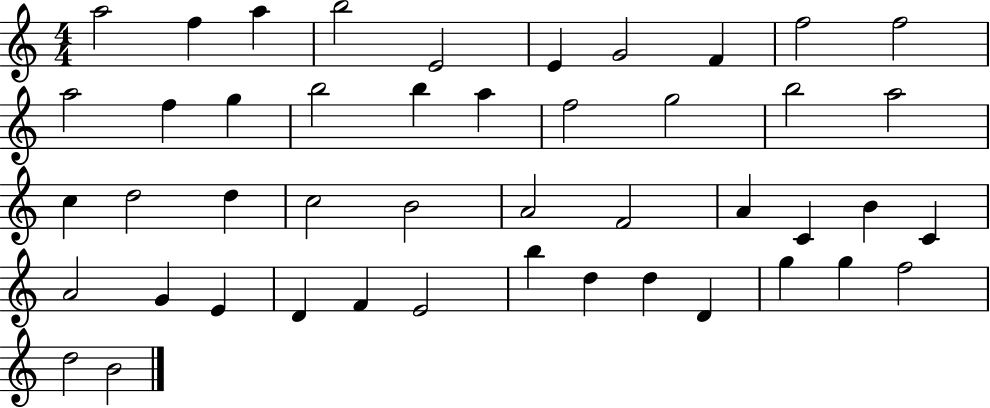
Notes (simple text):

A5/h F5/q A5/q B5/h E4/h E4/q G4/h F4/q F5/h F5/h A5/h F5/q G5/q B5/h B5/q A5/q F5/h G5/h B5/h A5/h C5/q D5/h D5/q C5/h B4/h A4/h F4/h A4/q C4/q B4/q C4/q A4/h G4/q E4/q D4/q F4/q E4/h B5/q D5/q D5/q D4/q G5/q G5/q F5/h D5/h B4/h